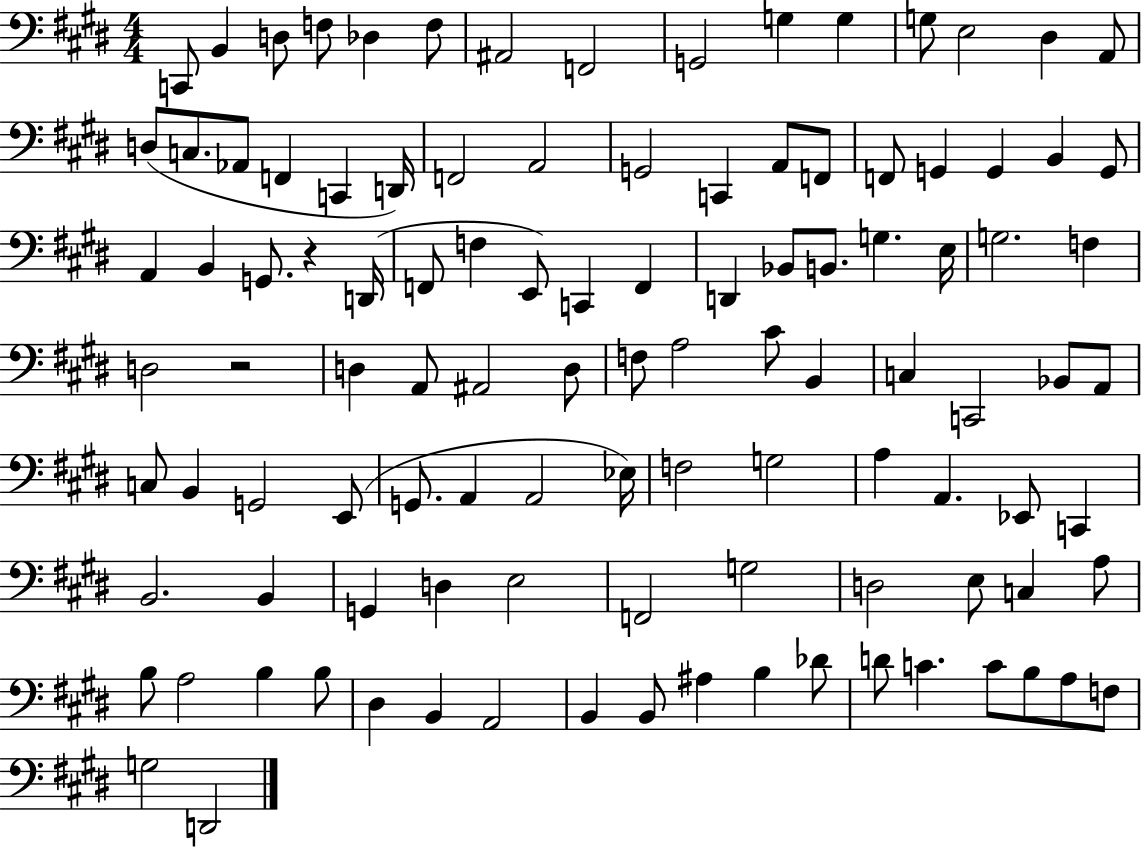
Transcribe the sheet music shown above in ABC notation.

X:1
T:
M:4/4
L:1/8
K:E clef=bass
=C,, B,,2 =D, =F, _D,2 =F, | ^A,,4 =F,,4 | =G,,4 =G,2 =G,2 | =G, E,4 D,2 A,, |
(=D, =C,3/2 _A,, =F,,2 =C,,2 =D,,/2) | =F,,4 A,,4 | =G,,4 =C,,2 A,, =F,, | =F,, =G,,2 =G,,2 B,,2 =G,, |
A,,2 B,,2 =G,,3/2 z2 (=D,,/2 | =F,, =F,2 E,,) =C,,2 =F,,2 | =D,,2 _B,, =B,,3/2 =G,3 E,/2 | =G,6 =F,2 |
=D,4 z4 | =D,2 A,, ^A,,4 =D, | =F, A,4 C B,,2 | =C,2 =C,,4 _B,, A,, |
=C, B,,2 =G,,4 (E,, | =G,,3/2 A,,2 A,,4 _E,/2) | =F,4 =G,4 | A,2 A,,3 _E,, =C,,2 |
B,,6 B,,2 | =G,,2 =D,2 E,4 | =F,,4 =G,4 | =D,4 E, =C,2 A, |
B, A,4 B,2 B, | D,2 B,,2 A,,4 | B,,2 B,, ^A,2 B,2 _D | =D =C3 =C B, A, =F, |
=G,4 =D,,4 |]